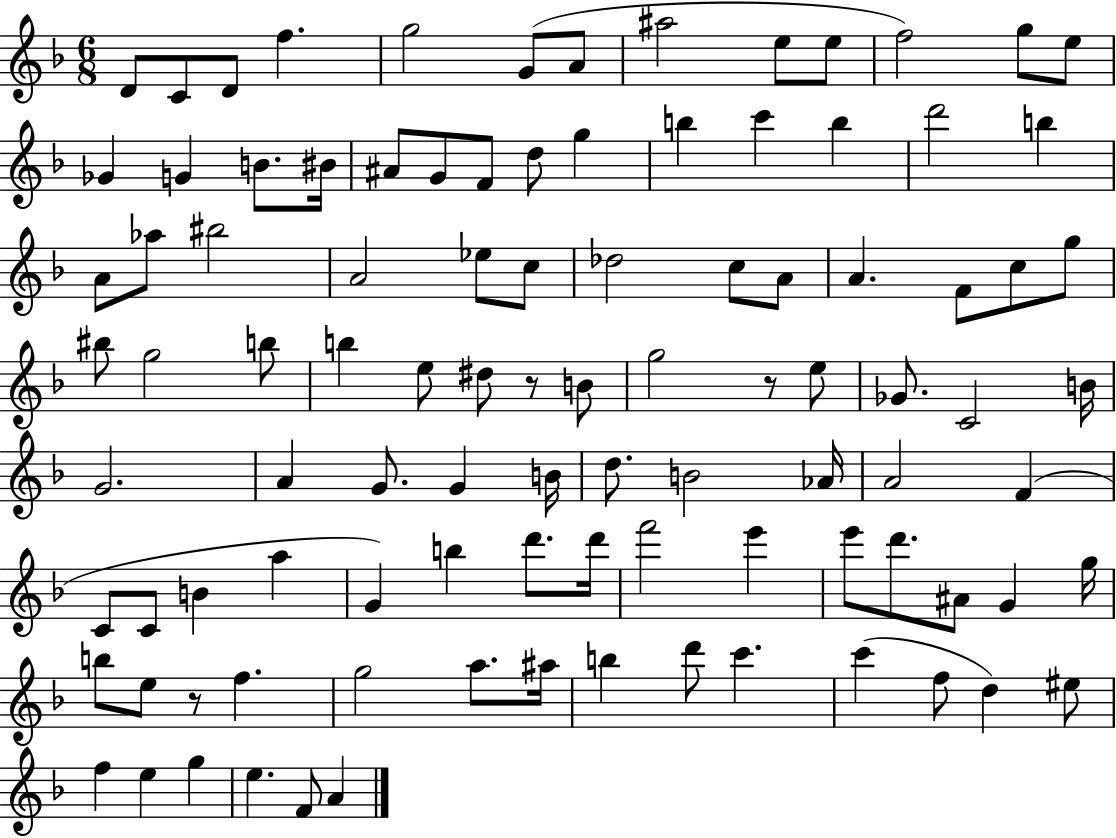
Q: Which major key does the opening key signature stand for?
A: F major